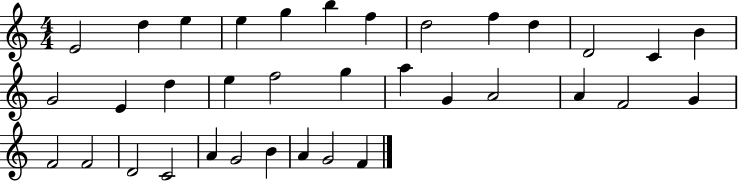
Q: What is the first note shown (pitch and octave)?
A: E4